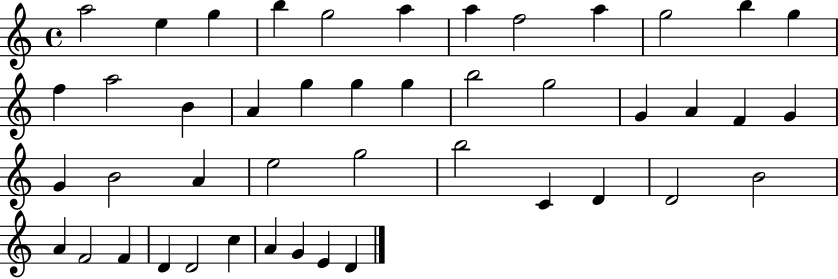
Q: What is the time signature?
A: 4/4